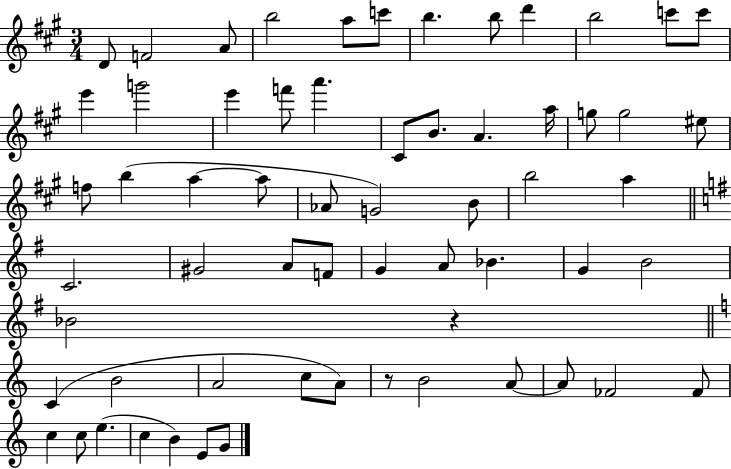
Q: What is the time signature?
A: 3/4